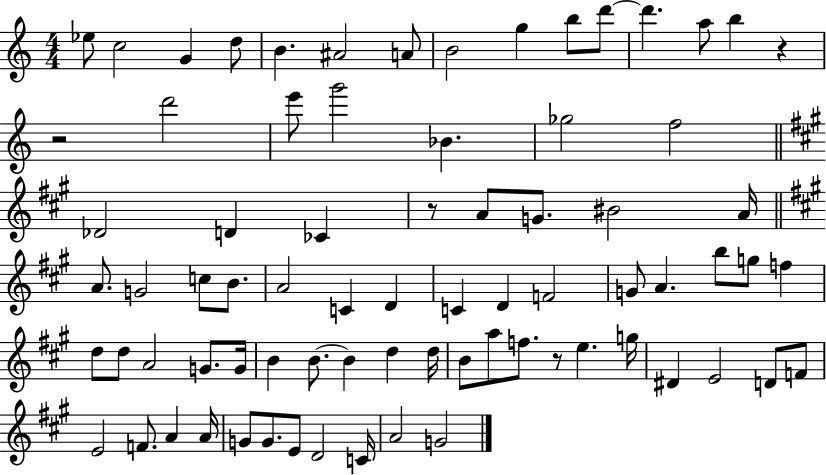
Eb5/e C5/h G4/q D5/e B4/q. A#4/h A4/e B4/h G5/q B5/e D6/e D6/q. A5/e B5/q R/q R/h D6/h E6/e G6/h Bb4/q. Gb5/h F5/h Db4/h D4/q Cb4/q R/e A4/e G4/e. B#4/h A4/s A4/e. G4/h C5/e B4/e. A4/h C4/q D4/q C4/q D4/q F4/h G4/e A4/q. B5/e G5/e F5/q D5/e D5/e A4/h G4/e. G4/s B4/q B4/e. B4/q D5/q D5/s B4/e A5/e F5/e. R/e E5/q. G5/s D#4/q E4/h D4/e F4/e E4/h F4/e. A4/q A4/s G4/e G4/e. E4/e D4/h C4/s A4/h G4/h